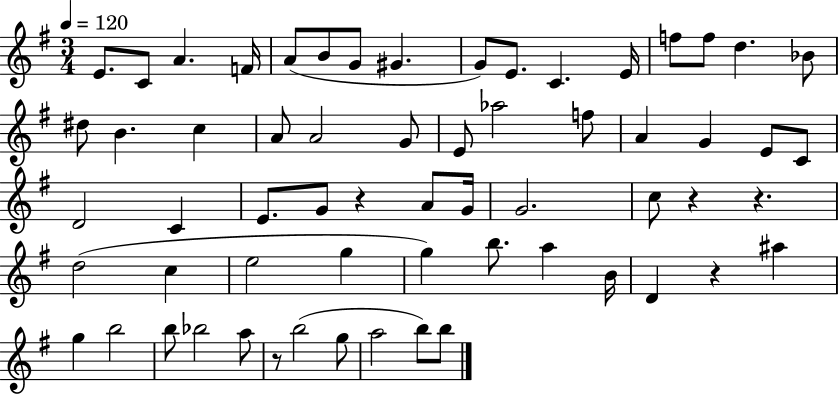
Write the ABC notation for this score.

X:1
T:
M:3/4
L:1/8
Q:1/4=120
K:G
E3/2 C A3 =F/2 | (A B G ^G3 | G) E3/2 C3 E/2 | =f =f d3 _B |
^d B3 c2 | A A4 G | E _a4 =f | A2 G2 E C |
D4 C2 | E3/2 G z2 A G/2 | G6 | c z2 z3 |
(d4 c2 | e4 g2 | g2) b3/2 a2 B/2 | D2 z2 ^a2 |
g2 b4 | b _b4 a | z (b4 g | a4 b) b |]